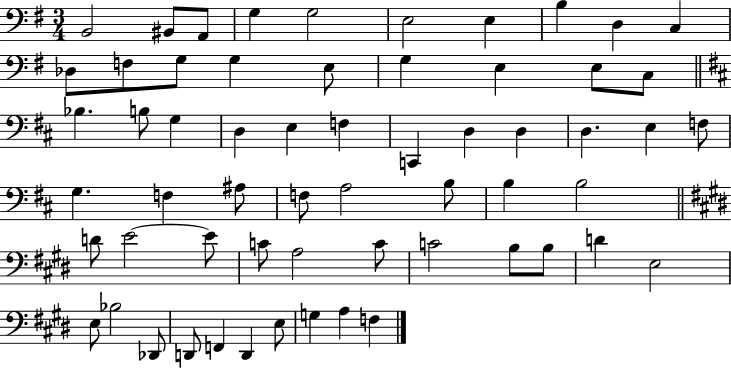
B2/h B#2/e A2/e G3/q G3/h E3/h E3/q B3/q D3/q C3/q Db3/e F3/e G3/e G3/q E3/e G3/q E3/q E3/e C3/e Bb3/q. B3/e G3/q D3/q E3/q F3/q C2/q D3/q D3/q D3/q. E3/q F3/e G3/q. F3/q A#3/e F3/e A3/h B3/e B3/q B3/h D4/e E4/h E4/e C4/e A3/h C4/e C4/h B3/e B3/e D4/q E3/h E3/e Bb3/h Db2/e D2/e F2/q D2/q E3/e G3/q A3/q F3/q